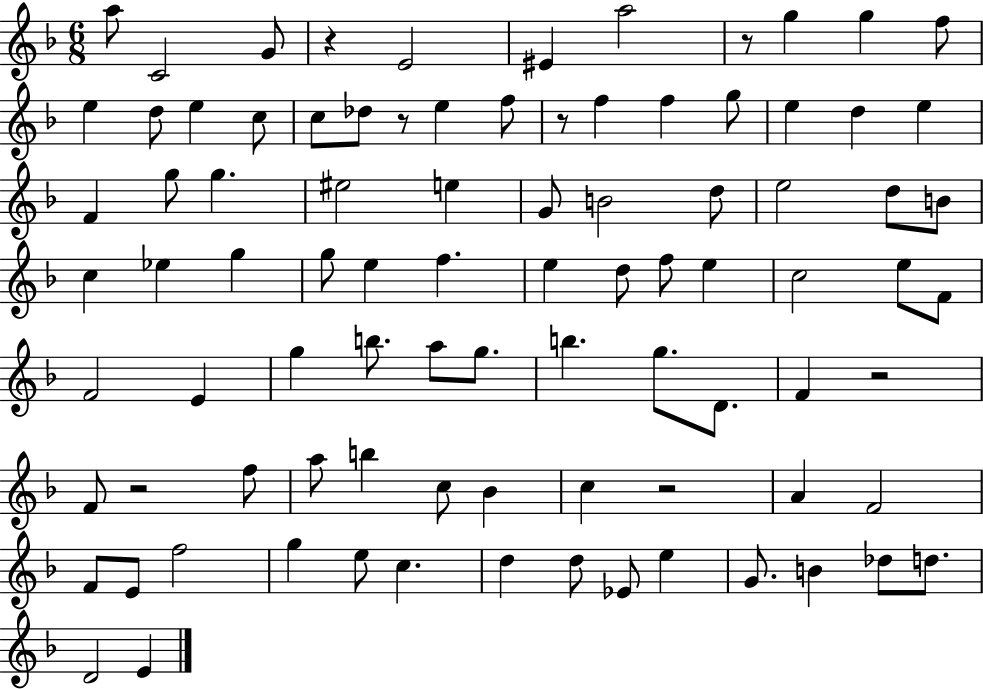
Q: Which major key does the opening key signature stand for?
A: F major